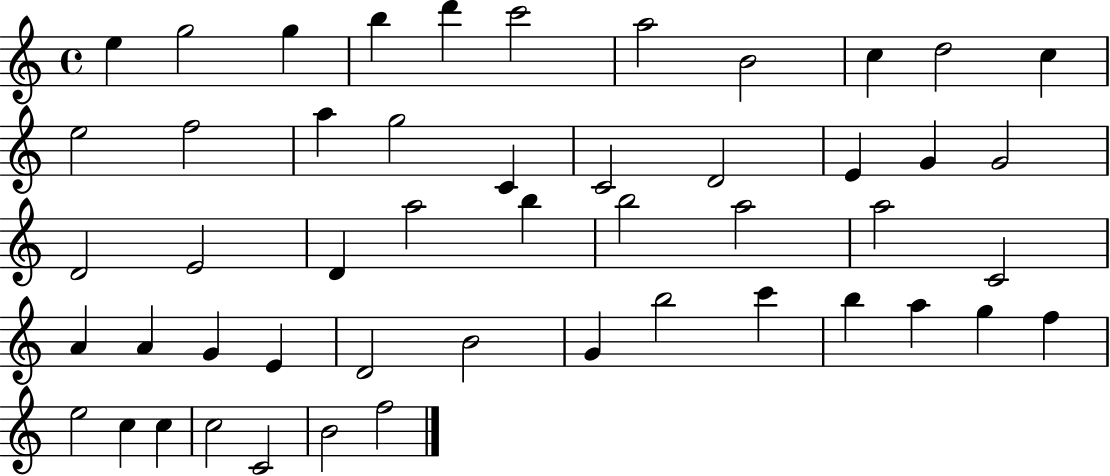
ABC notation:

X:1
T:
M:C
L:1/8
K:C
e2 g4 g2 | b2 d'2 c'4 | a4 B4 | c2 d4 c2 |
e4 f4 | a2 g4 C2 | C4 D4 | E2 G2 G4 |
D4 E4 | D2 a4 b2 | b4 a4 | a4 C4 |
A2 A2 G2 E2 | D4 B4 | G2 b4 c'2 | b2 a2 g2 f2 |
e4 c2 c2 | c4 C4 | B4 f4 |]